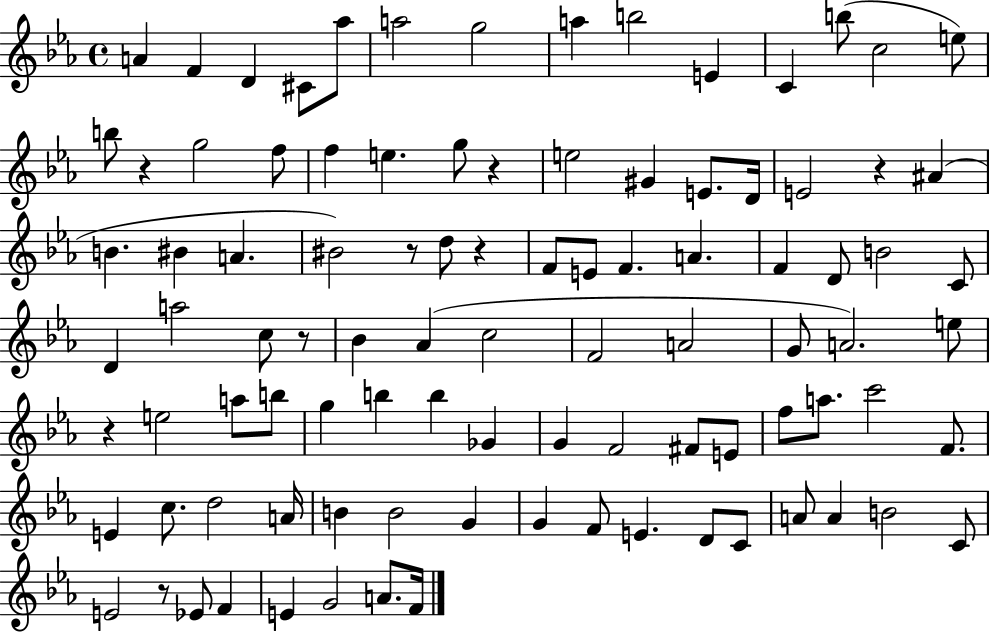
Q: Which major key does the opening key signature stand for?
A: Eb major